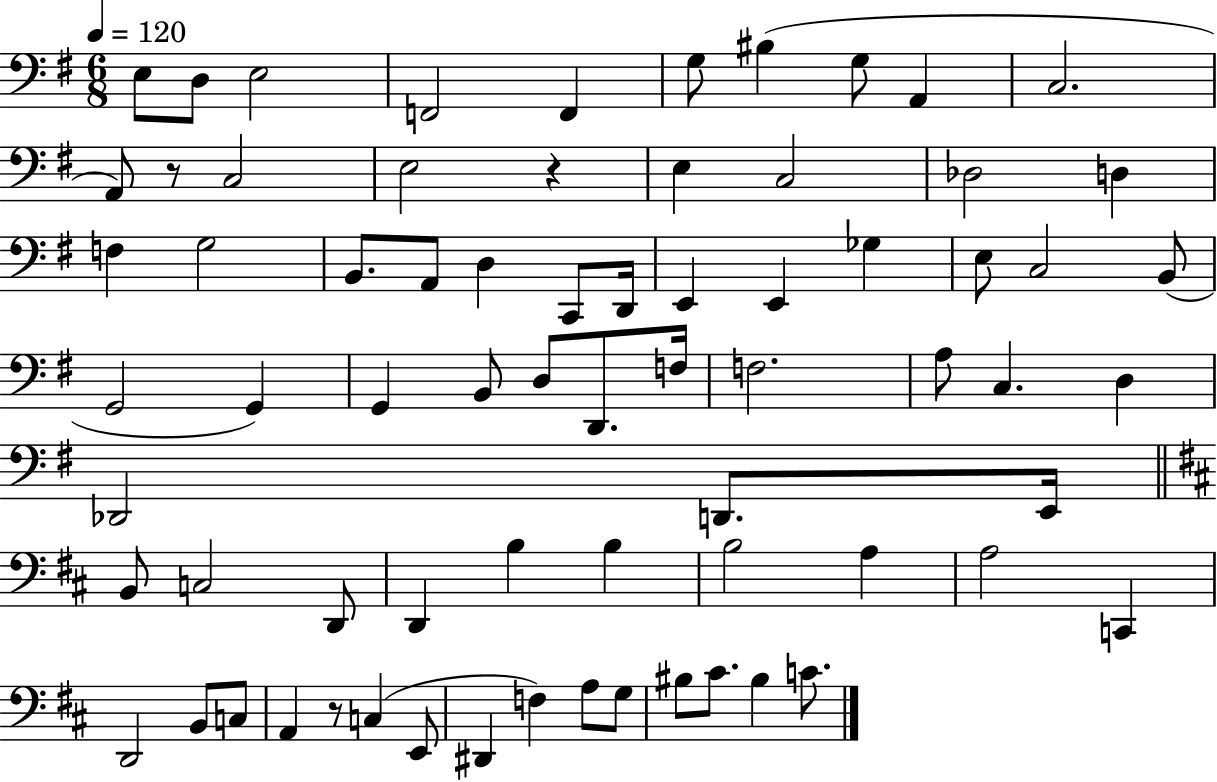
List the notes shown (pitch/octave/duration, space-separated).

E3/e D3/e E3/h F2/h F2/q G3/e B#3/q G3/e A2/q C3/h. A2/e R/e C3/h E3/h R/q E3/q C3/h Db3/h D3/q F3/q G3/h B2/e. A2/e D3/q C2/e D2/s E2/q E2/q Gb3/q E3/e C3/h B2/e G2/h G2/q G2/q B2/e D3/e D2/e. F3/s F3/h. A3/e C3/q. D3/q Db2/h D2/e. E2/s B2/e C3/h D2/e D2/q B3/q B3/q B3/h A3/q A3/h C2/q D2/h B2/e C3/e A2/q R/e C3/q E2/e D#2/q F3/q A3/e G3/e B#3/e C#4/e. B#3/q C4/e.